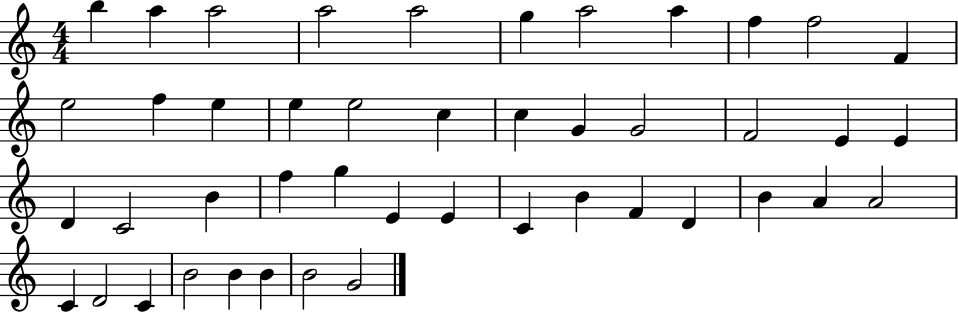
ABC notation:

X:1
T:
M:4/4
L:1/8
K:C
b2 a2 a4 | a4 a4 | g2 a4 a2 | f2 f4 F2 |
e4 f2 e2 | e2 e4 c2 | c2 G2 G4 | F4 E2 E2 |
D2 C4 B2 | f2 g2 E2 E2 | C2 B2 F2 D2 | B2 A2 A4 |
C2 D4 C2 | B4 B2 B2 | B4 G4 |]